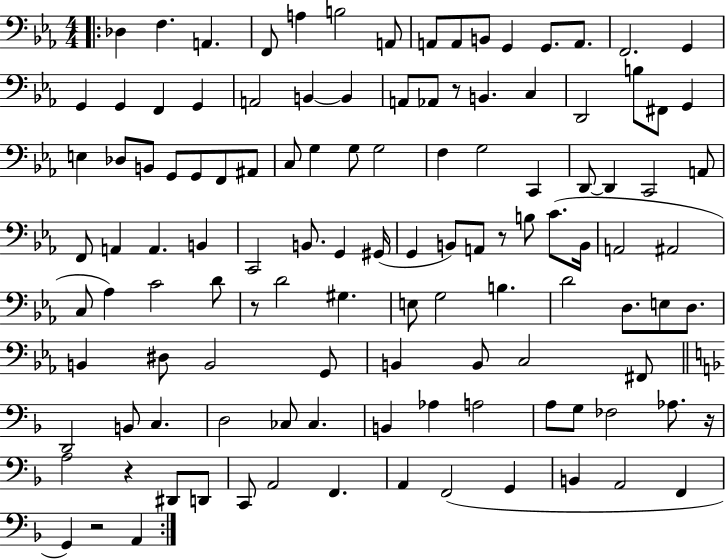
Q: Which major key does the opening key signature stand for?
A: Eb major